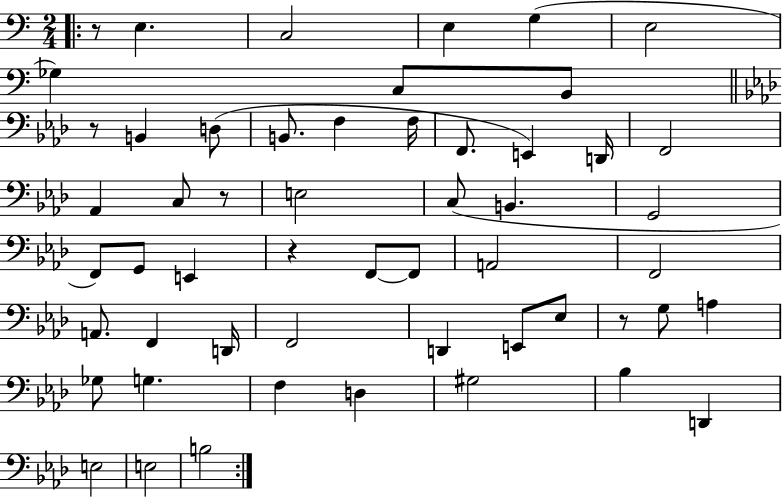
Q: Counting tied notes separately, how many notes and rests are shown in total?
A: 54